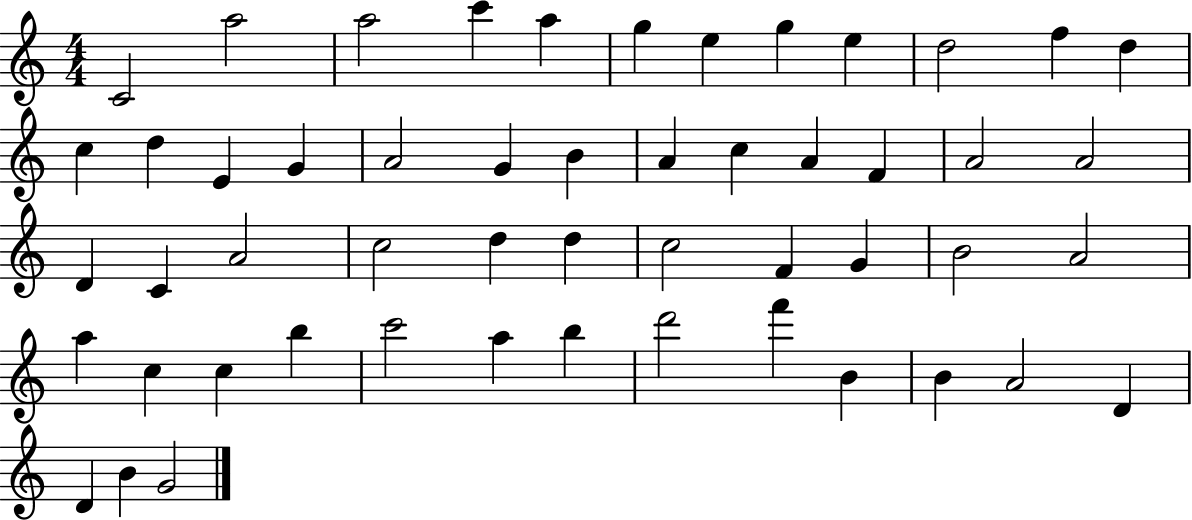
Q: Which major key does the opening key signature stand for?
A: C major